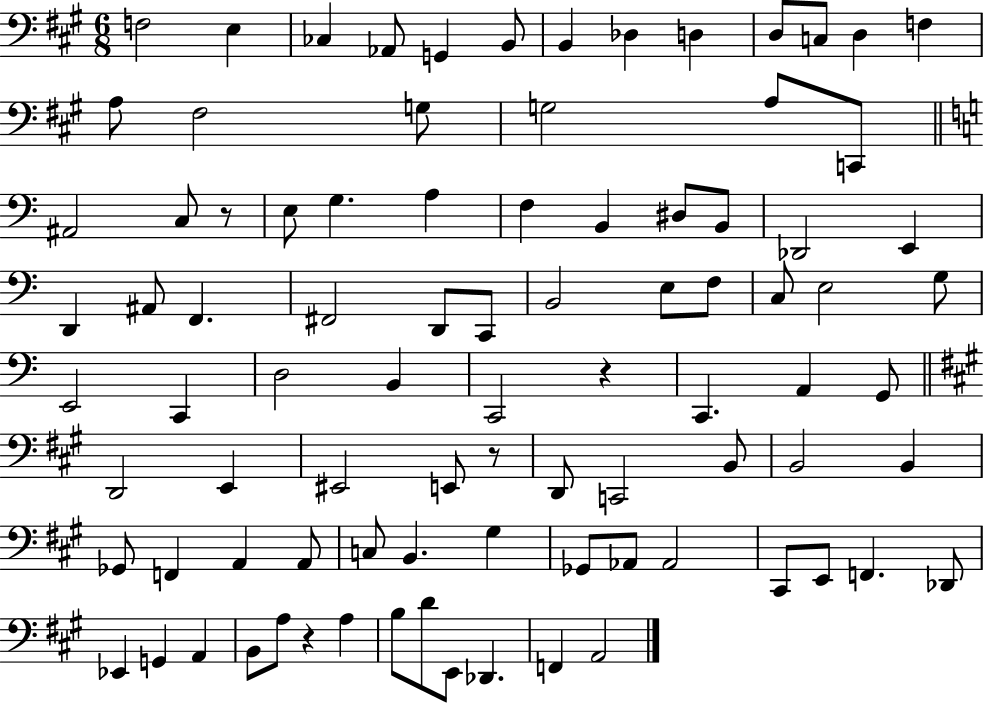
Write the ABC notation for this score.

X:1
T:
M:6/8
L:1/8
K:A clef=bass
=F,4 E,2 | _C,2 _A,, =G,,2 B,, | B,,2 _D,2 =D,2 | D, =C, D,2 =F,2 |
A, F,4 =G, | =G,4 A, =C,, ||
K:C clef=bass
^A,,4 C, z | E, G,3 A,2 | F,2 B,,2 ^D, B,, | _D,,4 E,,2 |
D,,2 ^A,, F,,3 | ^F,,4 D,, C,, | B,,4 E, F, | C, E,4 G, |
E,,4 C,,2 | D,4 B,,2 | C,,4 z2 | C,,3 A,,2 G,, ||
K:A clef=bass
D,,4 E,,2 | ^E,,4 =E,, z | D,, =C,,4 B,, | B,,4 B,,2 |
_G,, =F,,2 A,,2 A,, | =C, B,,3 G,2 | _G,, _A,, _A,,4 | C,, E,, =F,,3 _D,, |
_E,,2 =G,,2 A,,2 | B,, A, z2 A,2 | B, D E,, _D,,3 | =F,,2 A,,4 |]